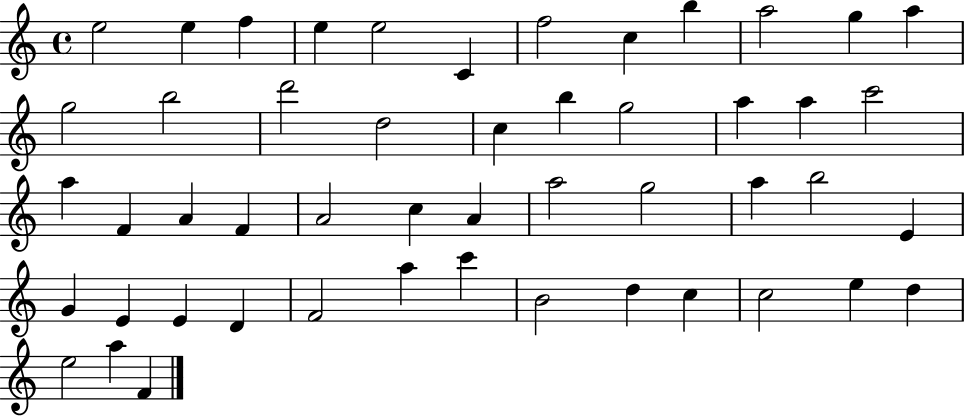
E5/h E5/q F5/q E5/q E5/h C4/q F5/h C5/q B5/q A5/h G5/q A5/q G5/h B5/h D6/h D5/h C5/q B5/q G5/h A5/q A5/q C6/h A5/q F4/q A4/q F4/q A4/h C5/q A4/q A5/h G5/h A5/q B5/h E4/q G4/q E4/q E4/q D4/q F4/h A5/q C6/q B4/h D5/q C5/q C5/h E5/q D5/q E5/h A5/q F4/q